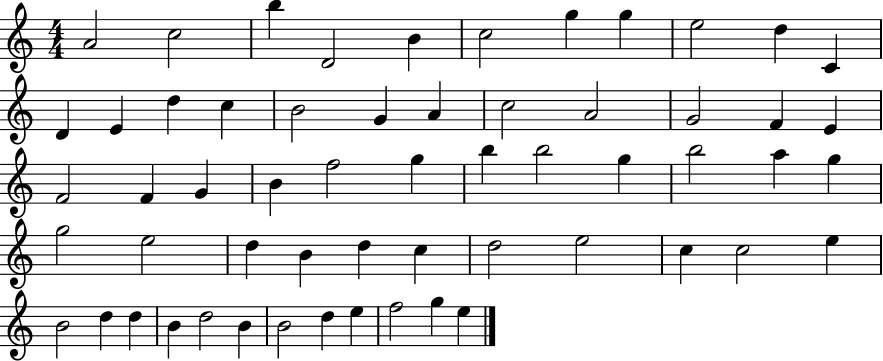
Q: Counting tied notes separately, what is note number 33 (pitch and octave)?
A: B5